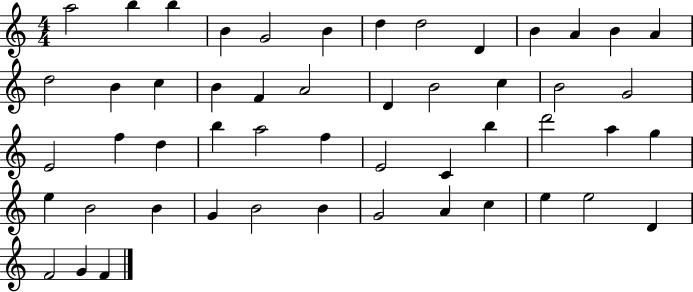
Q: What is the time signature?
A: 4/4